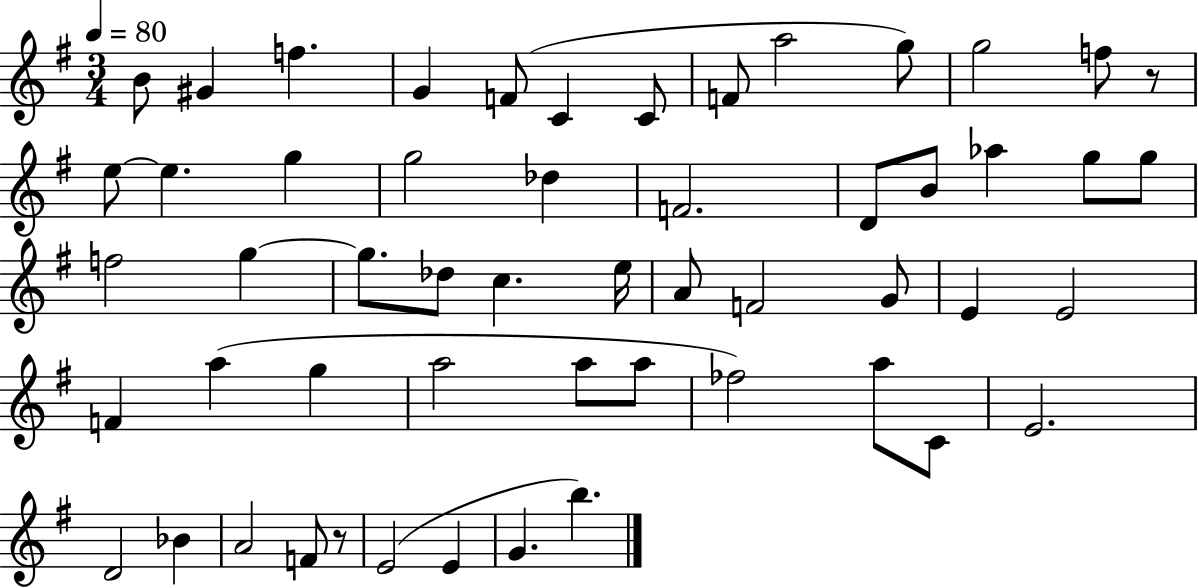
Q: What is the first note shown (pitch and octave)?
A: B4